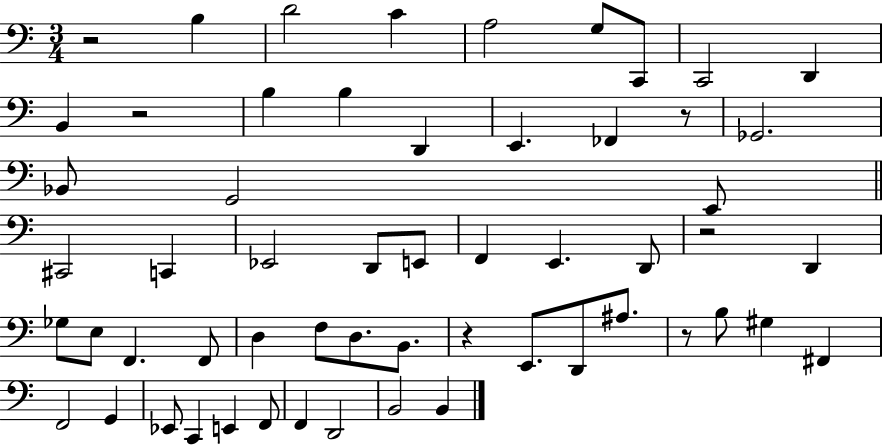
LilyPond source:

{
  \clef bass
  \numericTimeSignature
  \time 3/4
  \key c \major
  r2 b4 | d'2 c'4 | a2 g8 c,8 | c,2 d,4 | \break b,4 r2 | b4 b4 d,4 | e,4. fes,4 r8 | ges,2. | \break bes,8 g,2 e,8 | \bar "||" \break \key c \major cis,2 c,4 | ees,2 d,8 e,8 | f,4 e,4. d,8 | r2 d,4 | \break ges8 e8 f,4. f,8 | d4 f8 d8. b,8. | r4 e,8. d,8 ais8. | r8 b8 gis4 fis,4 | \break f,2 g,4 | ees,8 c,4 e,4 f,8 | f,4 d,2 | b,2 b,4 | \break \bar "|."
}